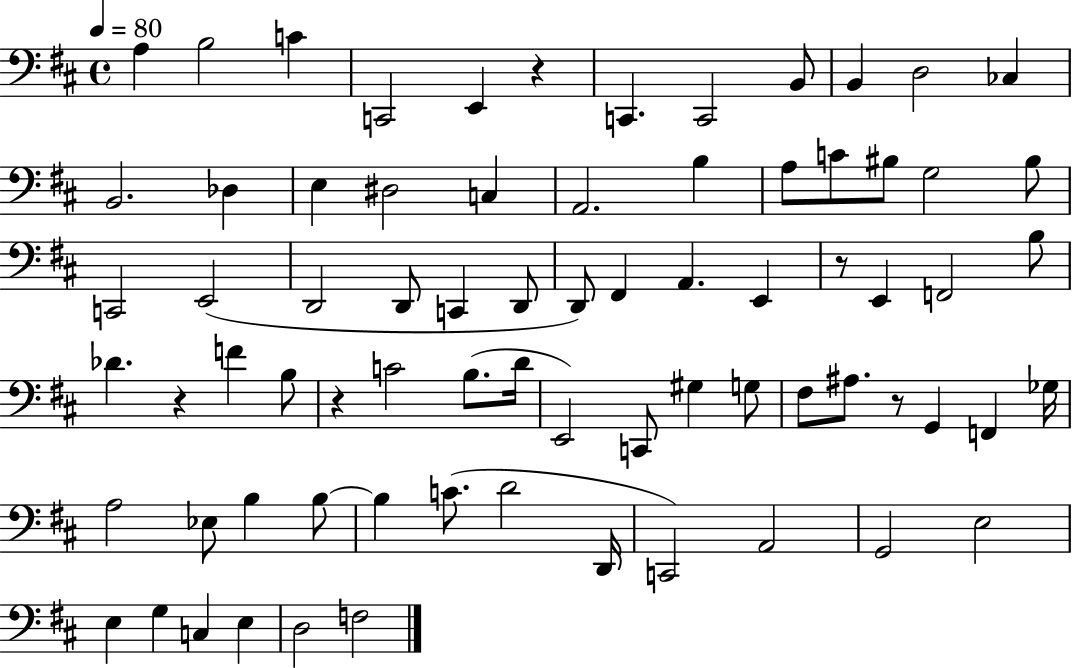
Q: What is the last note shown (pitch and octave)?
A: F3